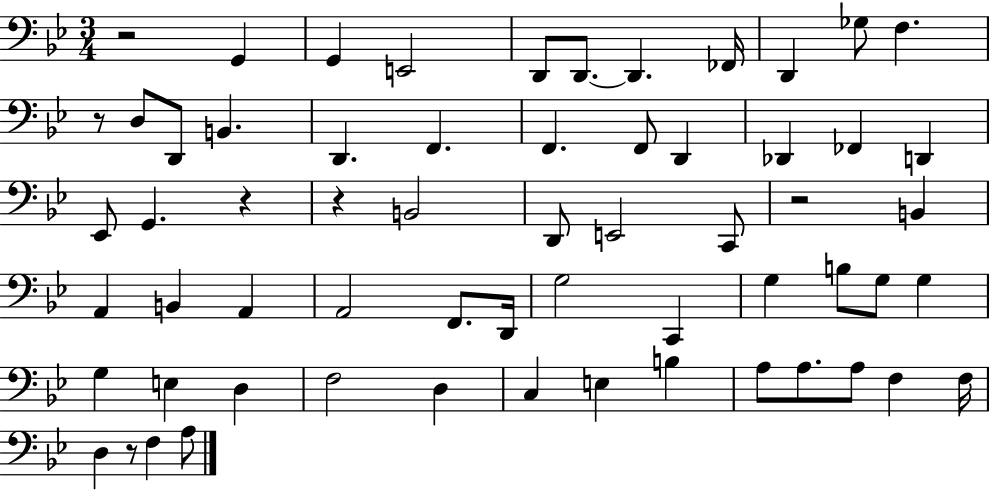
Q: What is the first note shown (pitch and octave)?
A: G2